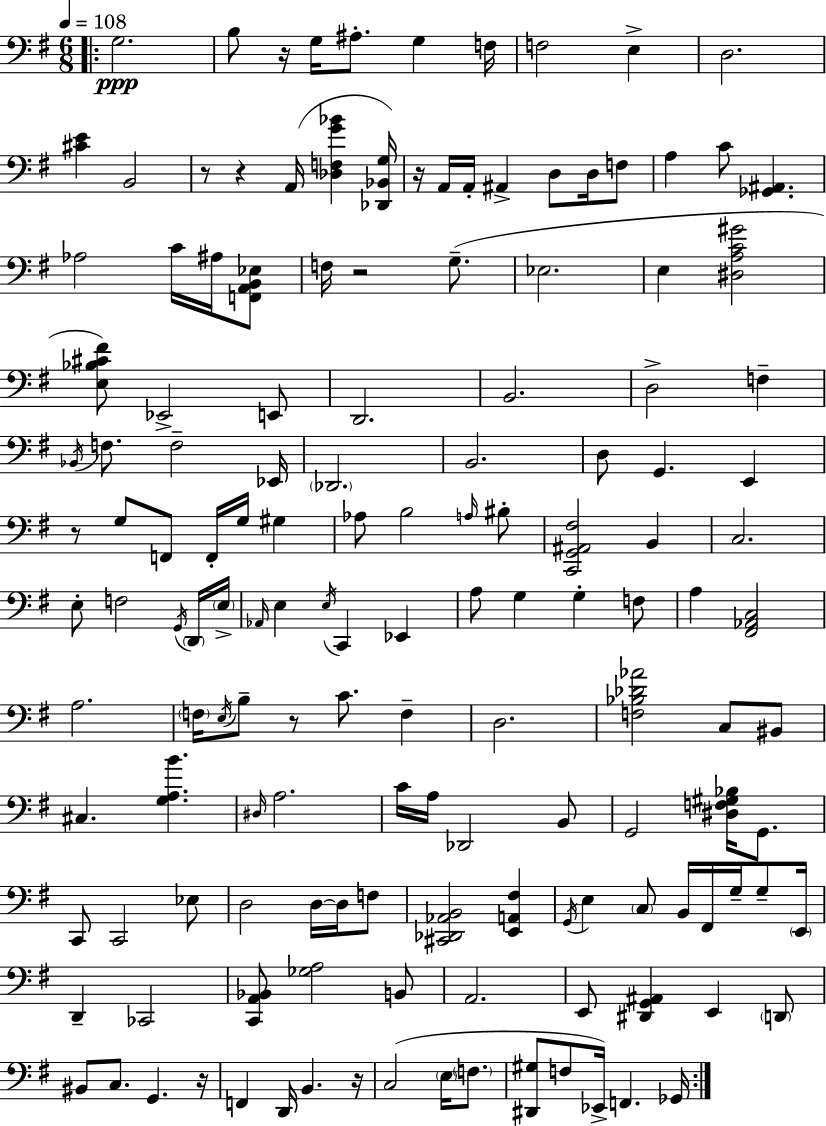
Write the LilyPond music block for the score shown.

{
  \clef bass
  \numericTimeSignature
  \time 6/8
  \key e \minor
  \tempo 4 = 108
  \repeat volta 2 { \bar ".|:" g2.\ppp | b8 r16 g16 ais8.-. g4 f16 | f2 e4-> | d2. | \break <cis' e'>4 b,2 | r8 r4 a,16( <des f g' bes'>4 <des, bes, g>16) | r16 a,16 a,16-. ais,4-> d8 d16 f8 | a4 c'8 <ges, ais,>4. | \break aes2 c'16 ais16 <f, a, b, ees>8 | f16 r2 g8.--( | ees2. | e4 <dis a c' gis'>2 | \break <e bes cis' fis'>8) ees,2-> e,8 | d,2. | b,2. | d2-> f4-- | \break \acciaccatura { bes,16 } f8. f2-- ees,16 | \parenthesize des,2. | b,2. | d8 g,4. e,4 | \break r8 g8 f,8 f,16-. g16 gis4 | aes8 b2 \grace { a16 } bis8-. | <c, g, ais, fis>2 b,4 | c2. | \break e8-. f2 \acciaccatura { g,16 } \parenthesize d,16 \parenthesize e16-> | \grace { aes,16 } e4 \acciaccatura { e16 } c,4 ees,4 | a8 g4 g4-. f8 | a4 <fis, aes, c>2 | \break a2. | \parenthesize f16 \acciaccatura { e16 } b8-- r8 c'8. f4-- | d2. | <f bes des' aes'>2 c8 bis,8 | \break cis4. <g a b'>4. | \grace { dis16 } a2. | c'16 a16 des,2 b,8 | g,2 <dis f gis bes>16 g,8. | \break c,8 c,2 ees8 | d2 d16~ d16 f8 | <cis, des, aes, b,>2 <e, a, fis>4 | \acciaccatura { g,16 } e4 \parenthesize c8 b,16 fis,16 g16-- g8-- \parenthesize e,16 | \break d,4-- ces,2 | <c, a, bes,>8 <ges a>2 b,8 | a,2. | e,8 <dis, g, ais,>4 e,4 \parenthesize d,8 | \break bis,8 c8. g,4. r16 | f,4 d,16 b,4. r16 | c2( \parenthesize e16 \parenthesize f8. | <dis, gis>8 f8 ees,16->) f,4. ges,16 | \break }
}